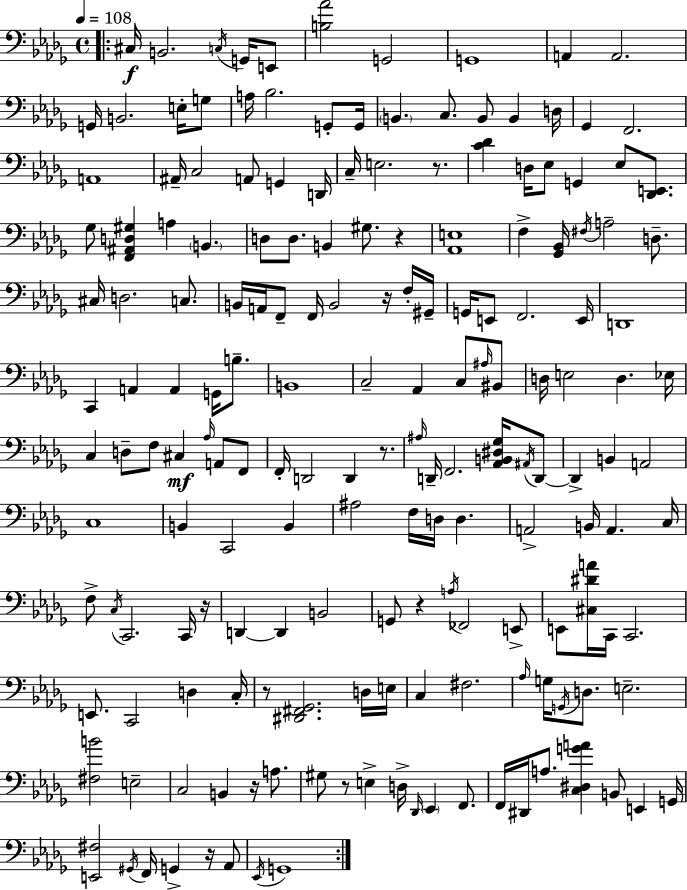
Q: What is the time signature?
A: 4/4